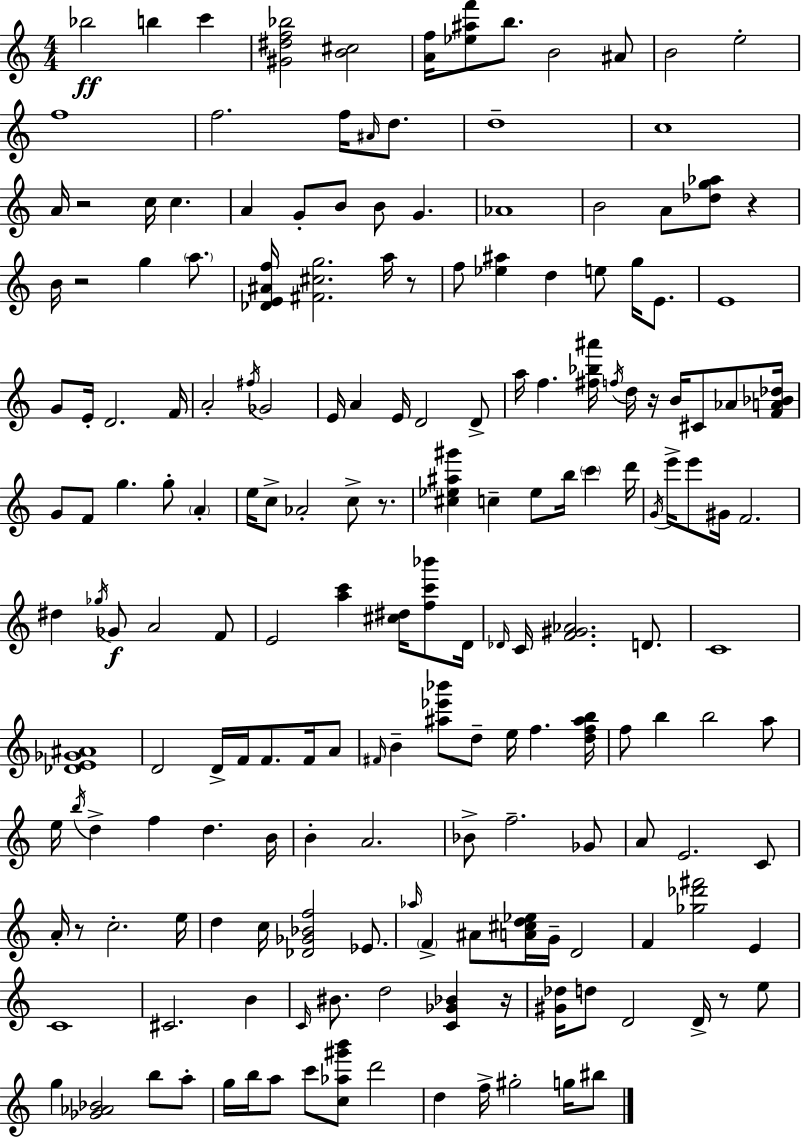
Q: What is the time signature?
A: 4/4